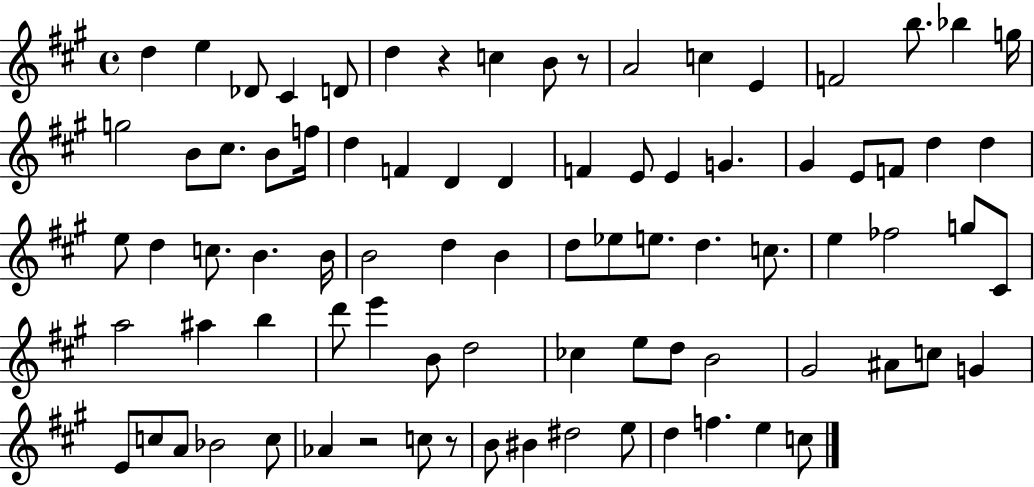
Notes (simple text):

D5/q E5/q Db4/e C#4/q D4/e D5/q R/q C5/q B4/e R/e A4/h C5/q E4/q F4/h B5/e. Bb5/q G5/s G5/h B4/e C#5/e. B4/e F5/s D5/q F4/q D4/q D4/q F4/q E4/e E4/q G4/q. G#4/q E4/e F4/e D5/q D5/q E5/e D5/q C5/e. B4/q. B4/s B4/h D5/q B4/q D5/e Eb5/e E5/e. D5/q. C5/e. E5/q Fb5/h G5/e C#4/e A5/h A#5/q B5/q D6/e E6/q B4/e D5/h Cb5/q E5/e D5/e B4/h G#4/h A#4/e C5/e G4/q E4/e C5/e A4/e Bb4/h C5/e Ab4/q R/h C5/e R/e B4/e B#4/q D#5/h E5/e D5/q F5/q. E5/q C5/e